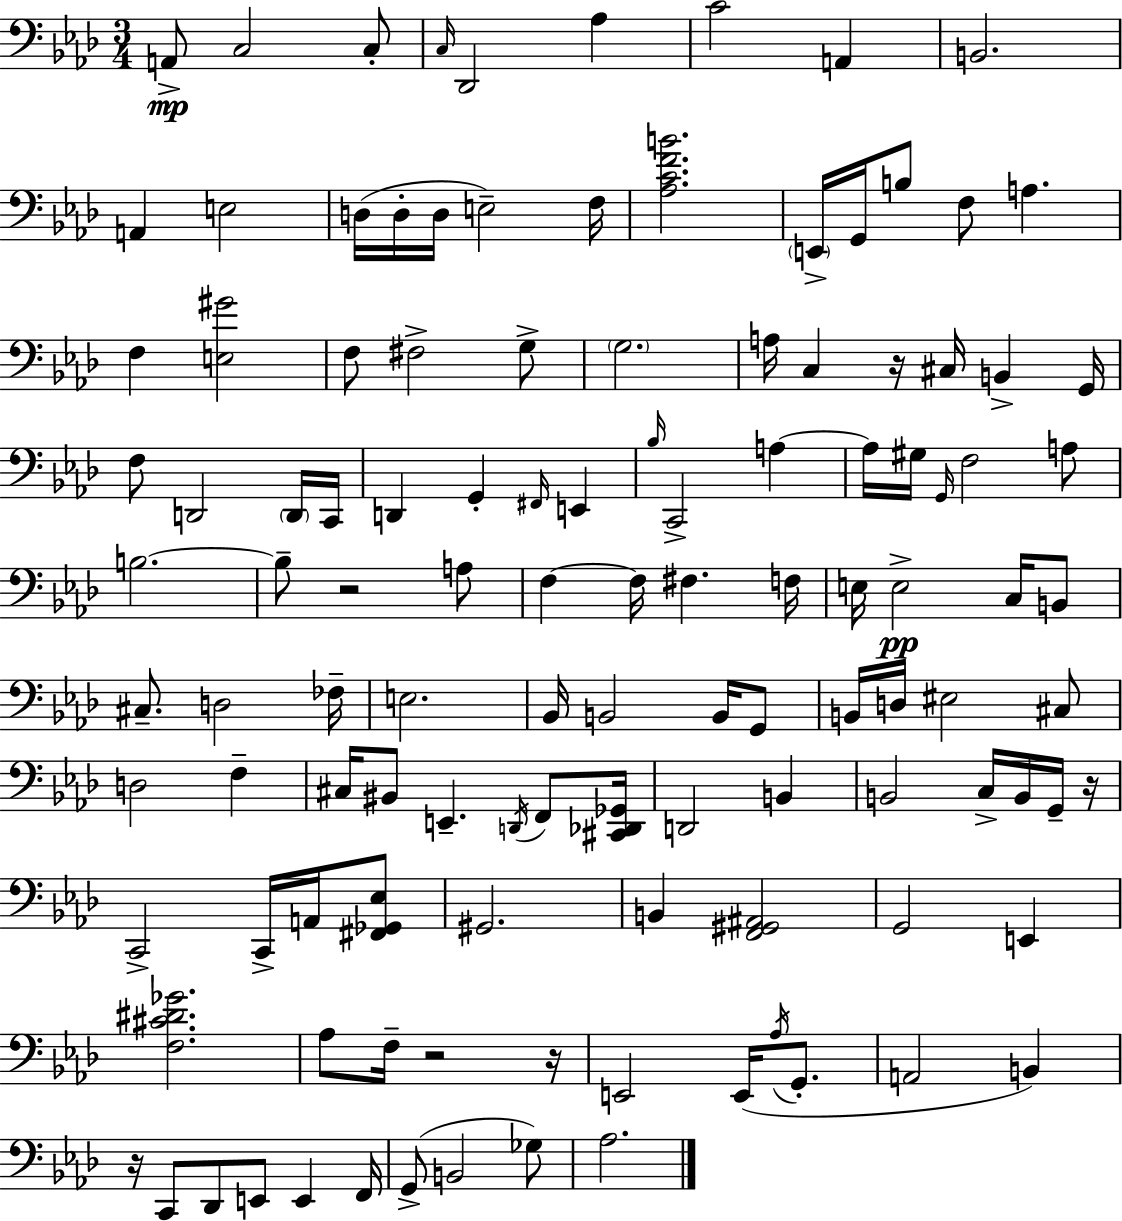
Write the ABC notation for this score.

X:1
T:
M:3/4
L:1/8
K:Ab clef=bass
!mp!!accent!=A,, C,4 .C, | {C,/2} D,,4 A,2 | C4 =A,,2 | =B,,6 |
=A,,2 =E,4 | (=D,/2 .=D,/2 =D,/2 !tenuto!=E,4) F,/2 | [A,CF=B]6 | !accent!=E,,/2 G,,/2 =B, F, =A,3 |
F,2 [=E,^G]4 | F, !accent!^F,4 !accent!G, | G,6 | =A,/2 C,2 z/2 ^C,/2 !accent!=B,,2 G,,/2 |
F, =D,,4 =D,,/2 C,,/2 | =D,,2 .G,,2 {^F,,/2} =E,,2 | {B,/2} !accent!C,,4 =A,2- | =A,/2 ^G,/2 {=G,,/2} F,4 =A, |
=B,6- | !tenuto!=B, z4 =A, | F,2- F,/2 ^F,3 =F,/2 | =E,/2 !pp!!accent!=E,4 C,/2 =B,, |
!tenuto!^C,3/2 =D,4 !tenuto!_F,/2 | =E,6 | B,,/2 =B,,4 =B,,/2 G,, | =B,,/2 =D,/2 ^E,4 ^C, |
=D,4 !tenuto!F,2 | ^C,/2 ^B,, !tenuto!=E,,3 {/=D,,/2} F,, [^C,,_D,,_G,,]/2 | =D,,4 =B,,2 | =B,,4 !accent!C,/2 =B,,/2 !tenuto!G,,/2 z/2 |
!accent!C,,4 !accent!C,,/2 =A,,/2 [^F,,_G,,E,] | ^G,,6 | =B,,2 [F,,^G,,^A,,]4 | G,,4 =E,,2 |
[F,^C^D_G]6 | A, !tenuto!F,/2 z4 z/2 | =E,,4 (=E,,/2 {/A,/2} .G,,3/2 | =A,,4 =B,,2) |
z/2 C,, D,, =E,, =E,,2 F,,/2 | (!accent!G,, =B,,4 _G,) | A,6 |]